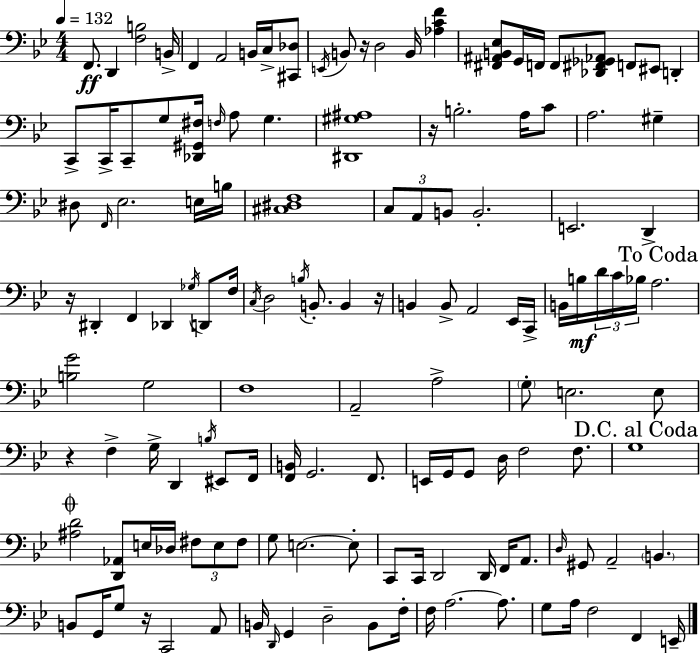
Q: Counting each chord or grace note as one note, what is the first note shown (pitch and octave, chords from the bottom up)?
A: F2